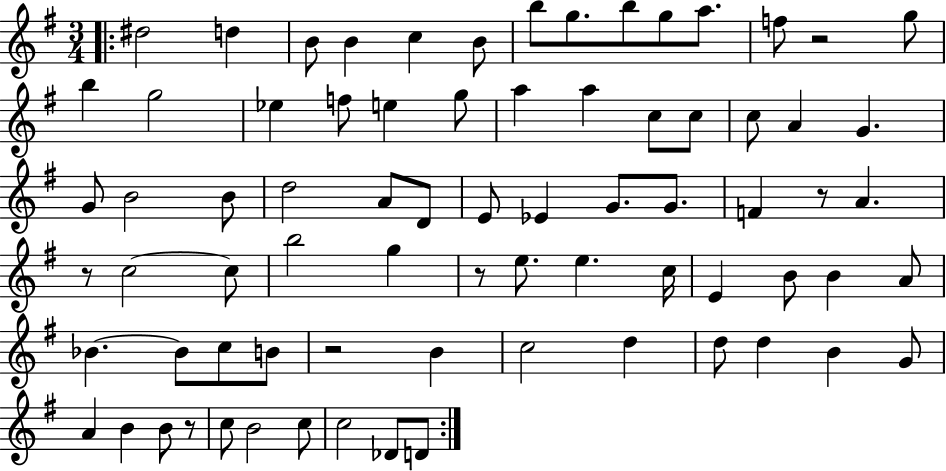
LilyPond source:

{
  \clef treble
  \numericTimeSignature
  \time 3/4
  \key g \major
  \repeat volta 2 { \bar ".|:" dis''2 d''4 | b'8 b'4 c''4 b'8 | b''8 g''8. b''8 g''8 a''8. | f''8 r2 g''8 | \break b''4 g''2 | ees''4 f''8 e''4 g''8 | a''4 a''4 c''8 c''8 | c''8 a'4 g'4. | \break g'8 b'2 b'8 | d''2 a'8 d'8 | e'8 ees'4 g'8. g'8. | f'4 r8 a'4. | \break r8 c''2~ c''8 | b''2 g''4 | r8 e''8. e''4. c''16 | e'4 b'8 b'4 a'8 | \break bes'4.~ bes'8 c''8 b'8 | r2 b'4 | c''2 d''4 | d''8 d''4 b'4 g'8 | \break a'4 b'4 b'8 r8 | c''8 b'2 c''8 | c''2 des'8 d'8 | }
}